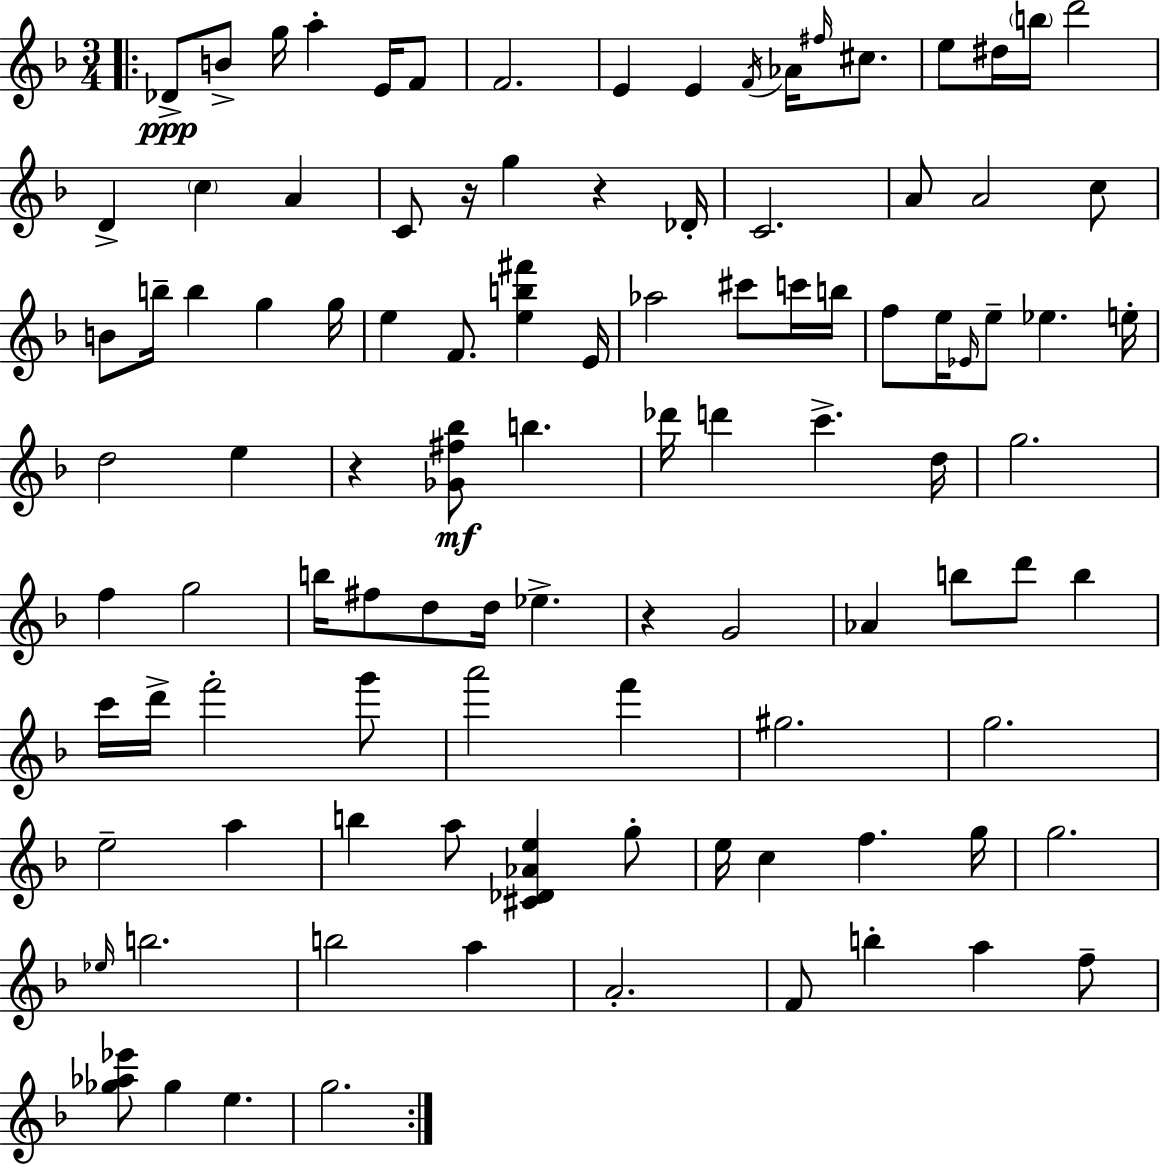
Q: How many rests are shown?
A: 4